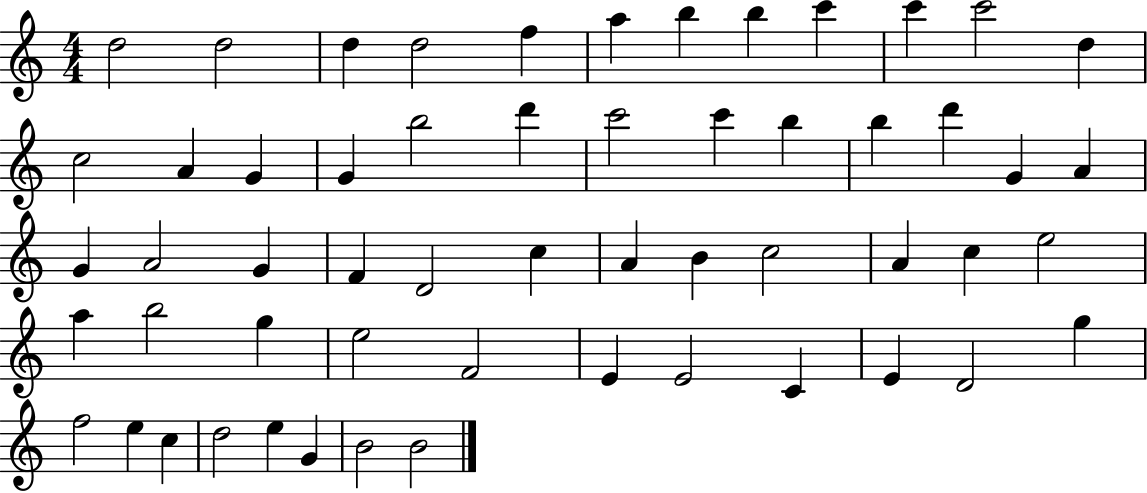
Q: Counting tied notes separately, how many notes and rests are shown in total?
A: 56